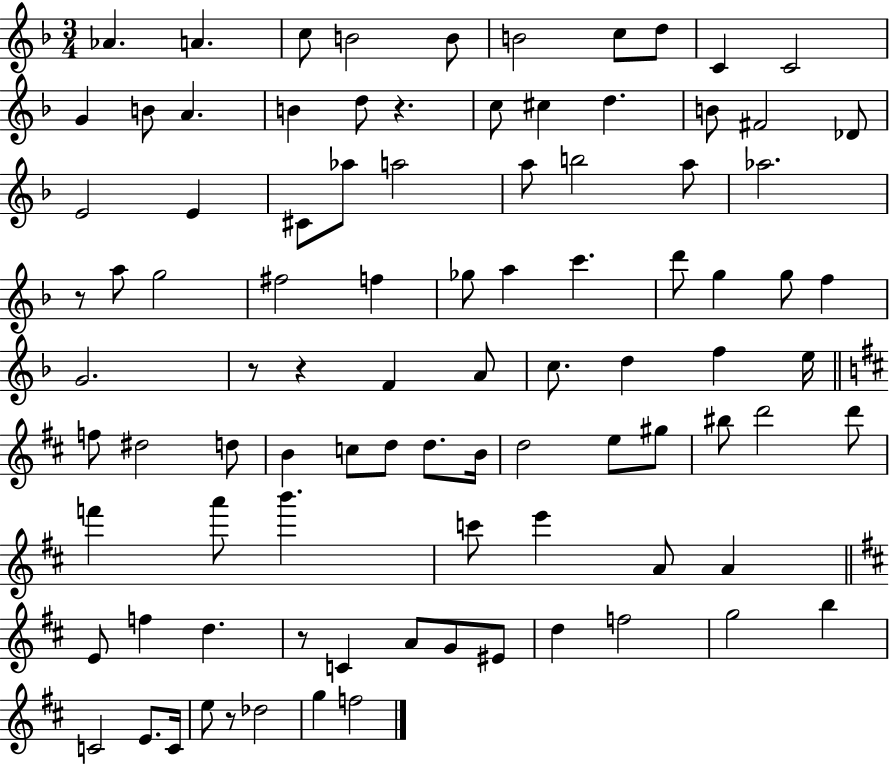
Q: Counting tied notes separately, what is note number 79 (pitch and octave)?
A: G5